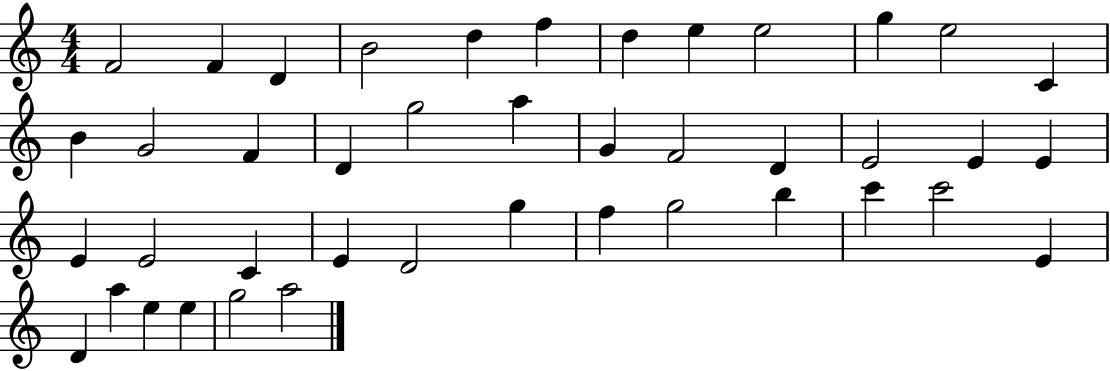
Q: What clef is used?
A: treble